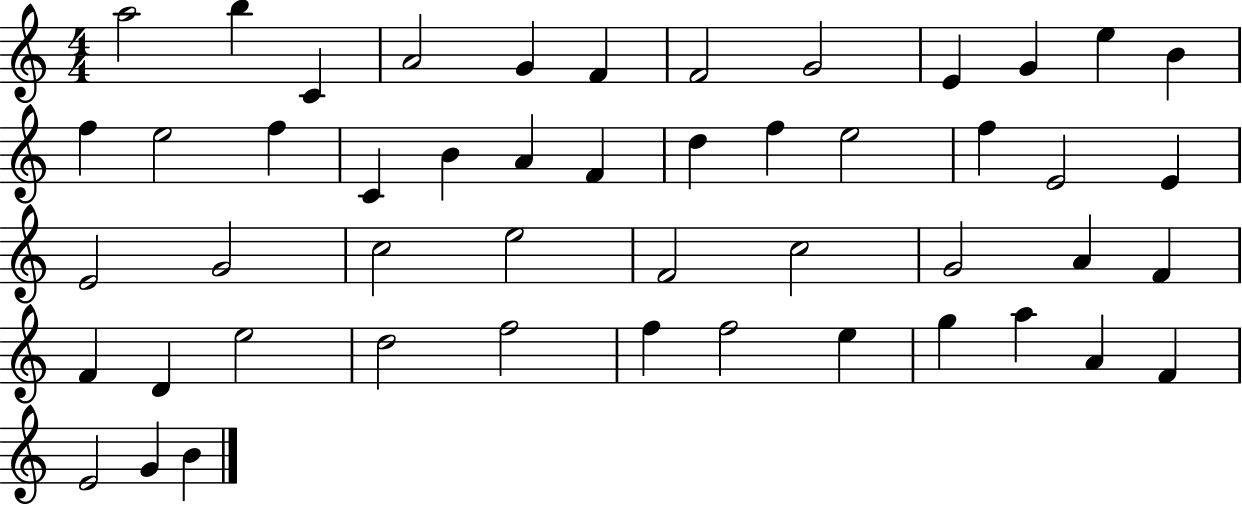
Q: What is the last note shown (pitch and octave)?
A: B4